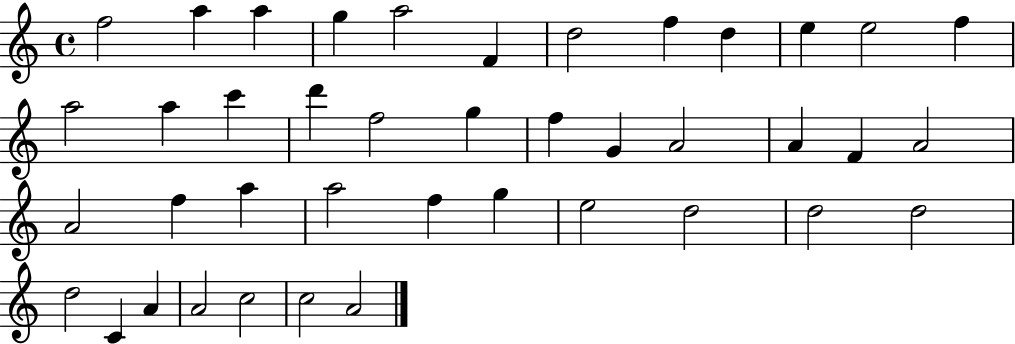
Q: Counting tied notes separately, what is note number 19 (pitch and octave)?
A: F5